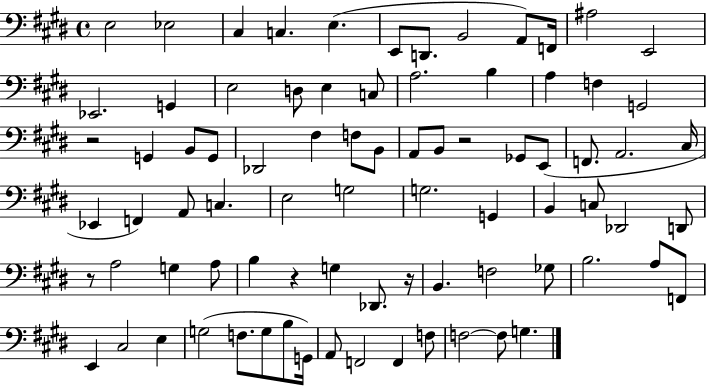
E3/h Eb3/h C#3/q C3/q. E3/q. E2/e D2/e. B2/h A2/e F2/s A#3/h E2/h Eb2/h. G2/q E3/h D3/e E3/q C3/e A3/h. B3/q A3/q F3/q G2/h R/h G2/q B2/e G2/e Db2/h F#3/q F3/e B2/e A2/e B2/e R/h Gb2/e E2/e F2/e. A2/h. C#3/s Eb2/q F2/q A2/e C3/q. E3/h G3/h G3/h. G2/q B2/q C3/e Db2/h D2/e R/e A3/h G3/q A3/e B3/q R/q G3/q Db2/e. R/s B2/q. F3/h Gb3/e B3/h. A3/e F2/e E2/q C#3/h E3/q G3/h F3/e. G3/e B3/e G2/s A2/e F2/h F2/q F3/e F3/h F3/e G3/q.